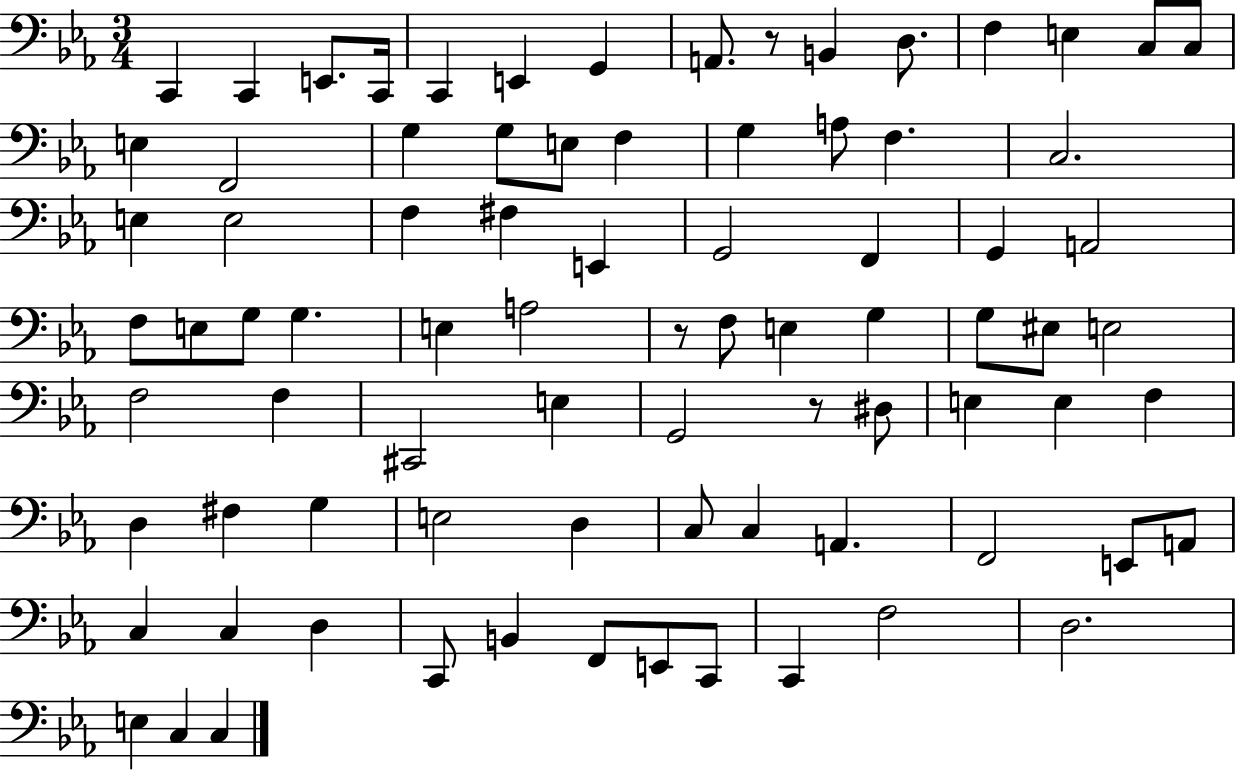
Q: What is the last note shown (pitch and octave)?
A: C3